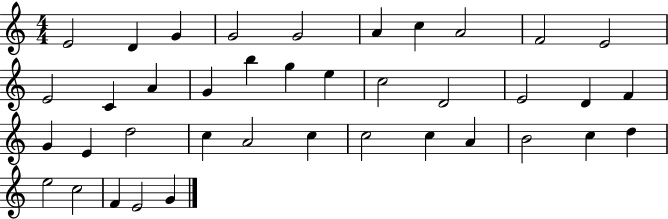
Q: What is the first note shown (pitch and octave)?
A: E4